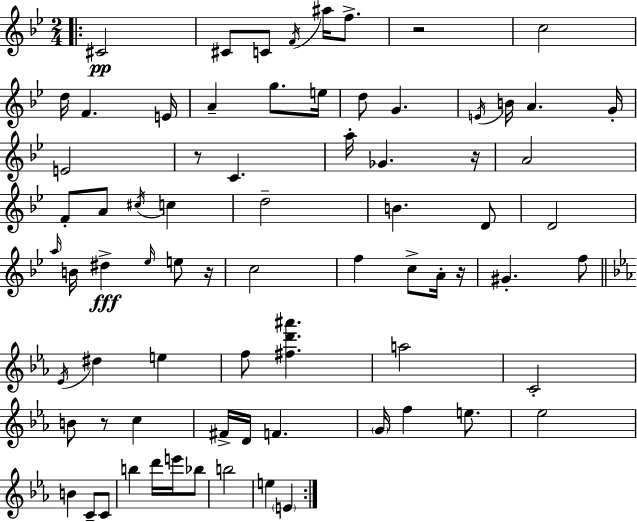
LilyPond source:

{
  \clef treble
  \numericTimeSignature
  \time 2/4
  \key g \minor
  \repeat volta 2 { \bar ".|:" cis'2\pp | cis'8 c'8 \acciaccatura { f'16 } ais''16 f''8.-> | r2 | c''2 | \break d''16 f'4. e'16 | a'4-- g''8. e''16 | d''8 g'4. | \acciaccatura { e'16 } b'16 a'4. g'16-. | \break e'2 | r8 c'4. | a''16-. ges'4. r16 | a'2 | \break f'8-. a'8 \acciaccatura { cis''16 } c''4 | d''2-- | b'4. d'8 | d'2 | \break \grace { a''16 } b'16 dis''4->\fff \grace { ees''16 } e''8 r16 | c''2 | f''4 c''8-> a'16-. r16 | gis'4.-. f''8 | \break \bar "||" \break \key ees \major \acciaccatura { ees'16 } dis''4 e''4 | f''8 <fis'' d''' ais'''>4. | a''2 | c'2-. | \break b'8 r8 c''4 | fis'16-> d'16 f'4. | \parenthesize g'16 f''4 e''8. | ees''2 | \break b'4 c'8-- c'8 | b''4 d'''16 e'''16 bes''8 | b''2 | e''4 \parenthesize e'4 | \break }
}